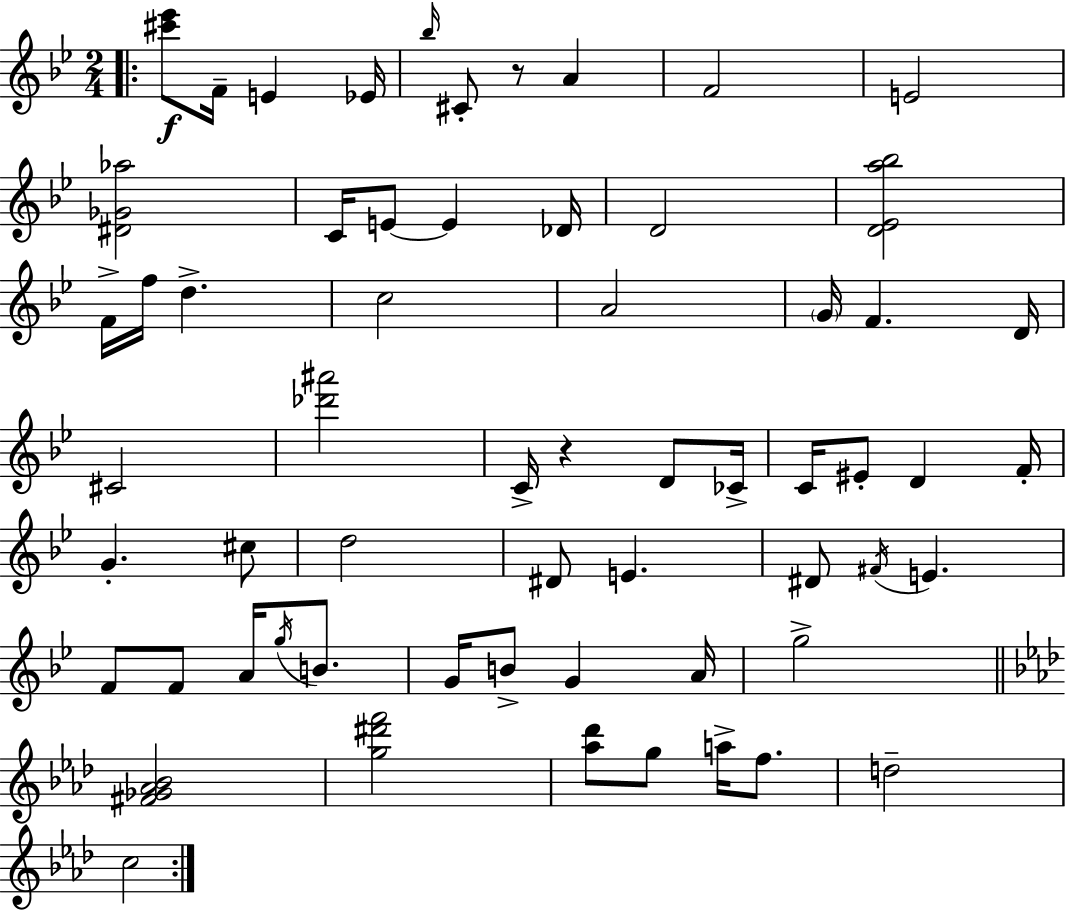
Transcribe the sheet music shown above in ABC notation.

X:1
T:
M:2/4
L:1/8
K:Gm
|: !f![^c'e'] !tenuto!F/2 =E2 _E/2 | {b/2} .^C z A2 | F4 | =E4 |
[^D_G_a]4 | C/2 =E- =E2 _D/2 | D4 | [DEab]4 |
!accent!F/2 f/2 !accent!d3 | c4 | A4 | G/2 F3 D/2 |
^C4 | [_d'^a']4 | !accent!C/2 z2 D !accent!_C/2 | C/2 .^E D2 .F/2 |
.G3 ^c | d4 | ^D =E3 | ^D {/^F/2} =E3 |
F F A/2 {/g/2} =B3/2 | G/2 !accent!=B G2 A/2 | !accent!g4 ||
K:Fm
[^F_GAB]4 | [g^d'f']4 | [ad'] g !accent!=a/2 f3/2 | !tenuto!=d4 |
c4 :|